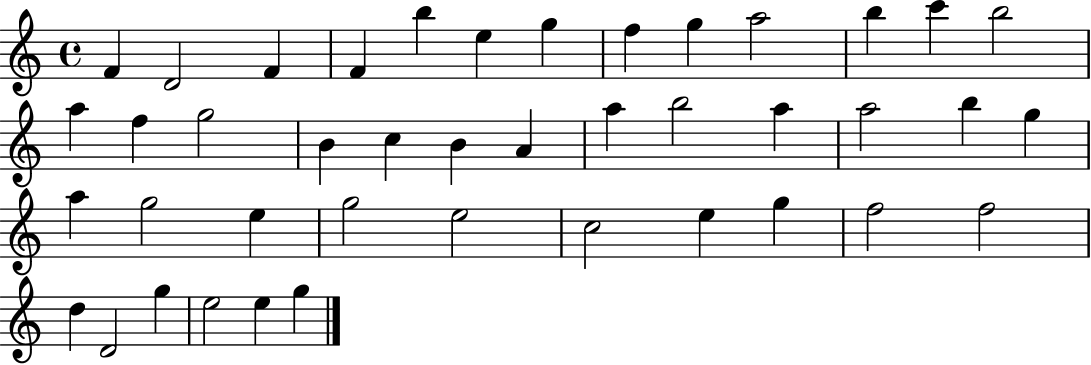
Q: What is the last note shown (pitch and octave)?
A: G5